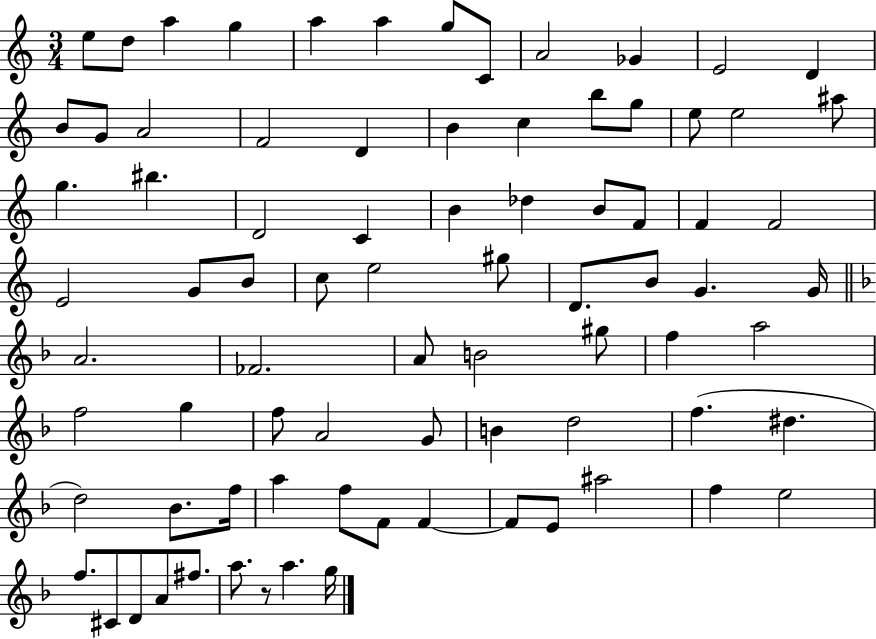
{
  \clef treble
  \numericTimeSignature
  \time 3/4
  \key c \major
  e''8 d''8 a''4 g''4 | a''4 a''4 g''8 c'8 | a'2 ges'4 | e'2 d'4 | \break b'8 g'8 a'2 | f'2 d'4 | b'4 c''4 b''8 g''8 | e''8 e''2 ais''8 | \break g''4. bis''4. | d'2 c'4 | b'4 des''4 b'8 f'8 | f'4 f'2 | \break e'2 g'8 b'8 | c''8 e''2 gis''8 | d'8. b'8 g'4. g'16 | \bar "||" \break \key f \major a'2. | fes'2. | a'8 b'2 gis''8 | f''4 a''2 | \break f''2 g''4 | f''8 a'2 g'8 | b'4 d''2 | f''4.( dis''4. | \break d''2) bes'8. f''16 | a''4 f''8 f'8 f'4~ | f'8 e'8 ais''2 | f''4 e''2 | \break f''8. cis'8 d'8 a'8 fis''8. | a''8. r8 a''4. g''16 | \bar "|."
}